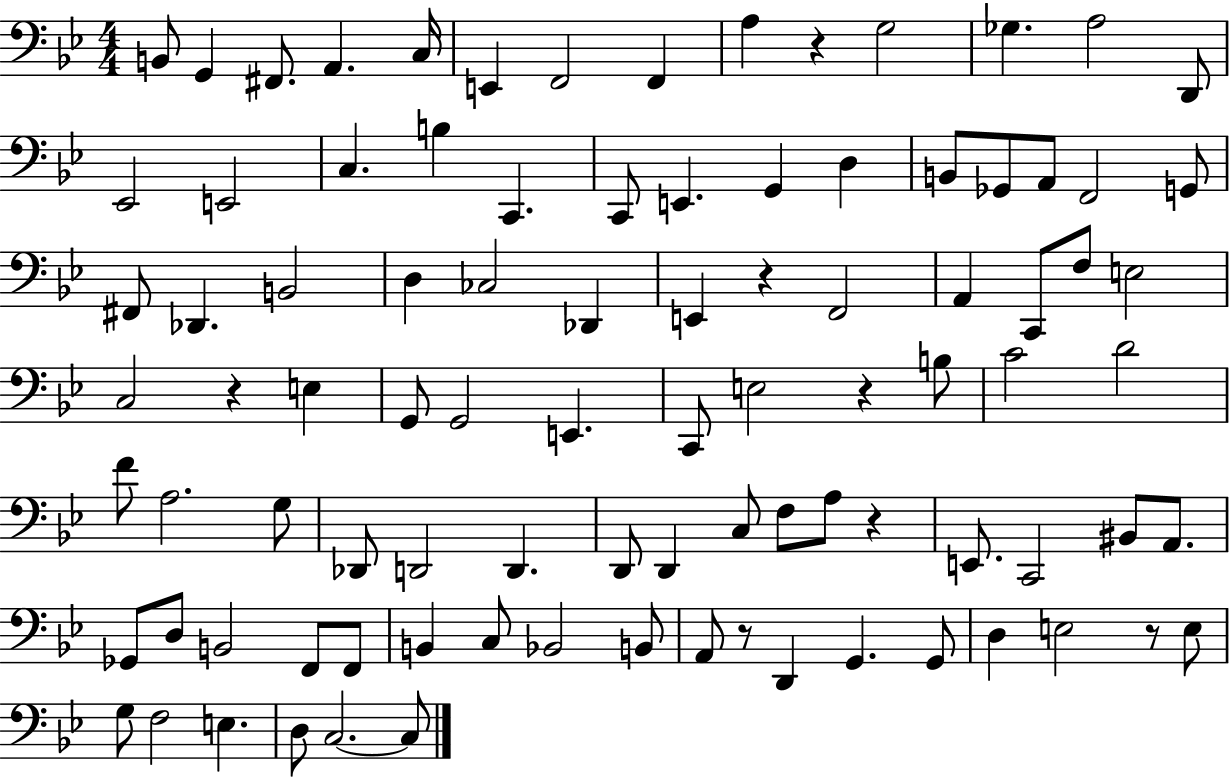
B2/e G2/q F#2/e. A2/q. C3/s E2/q F2/h F2/q A3/q R/q G3/h Gb3/q. A3/h D2/e Eb2/h E2/h C3/q. B3/q C2/q. C2/e E2/q. G2/q D3/q B2/e Gb2/e A2/e F2/h G2/e F#2/e Db2/q. B2/h D3/q Cb3/h Db2/q E2/q R/q F2/h A2/q C2/e F3/e E3/h C3/h R/q E3/q G2/e G2/h E2/q. C2/e E3/h R/q B3/e C4/h D4/h F4/e A3/h. G3/e Db2/e D2/h D2/q. D2/e D2/q C3/e F3/e A3/e R/q E2/e. C2/h B#2/e A2/e. Gb2/e D3/e B2/h F2/e F2/e B2/q C3/e Bb2/h B2/e A2/e R/e D2/q G2/q. G2/e D3/q E3/h R/e E3/e G3/e F3/h E3/q. D3/e C3/h. C3/e